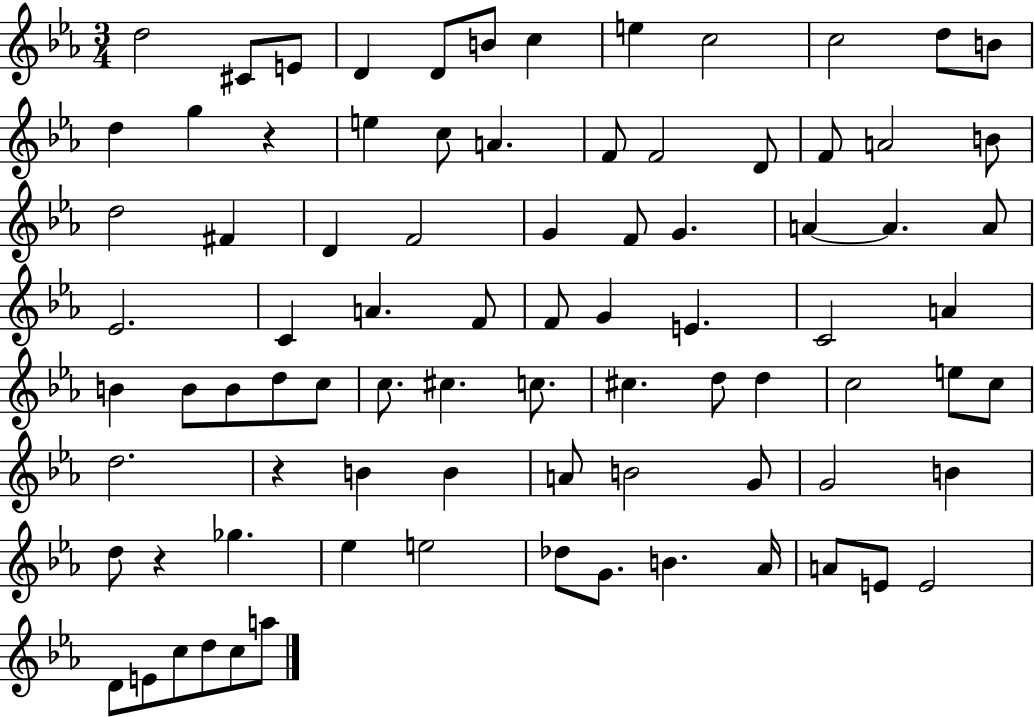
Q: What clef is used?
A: treble